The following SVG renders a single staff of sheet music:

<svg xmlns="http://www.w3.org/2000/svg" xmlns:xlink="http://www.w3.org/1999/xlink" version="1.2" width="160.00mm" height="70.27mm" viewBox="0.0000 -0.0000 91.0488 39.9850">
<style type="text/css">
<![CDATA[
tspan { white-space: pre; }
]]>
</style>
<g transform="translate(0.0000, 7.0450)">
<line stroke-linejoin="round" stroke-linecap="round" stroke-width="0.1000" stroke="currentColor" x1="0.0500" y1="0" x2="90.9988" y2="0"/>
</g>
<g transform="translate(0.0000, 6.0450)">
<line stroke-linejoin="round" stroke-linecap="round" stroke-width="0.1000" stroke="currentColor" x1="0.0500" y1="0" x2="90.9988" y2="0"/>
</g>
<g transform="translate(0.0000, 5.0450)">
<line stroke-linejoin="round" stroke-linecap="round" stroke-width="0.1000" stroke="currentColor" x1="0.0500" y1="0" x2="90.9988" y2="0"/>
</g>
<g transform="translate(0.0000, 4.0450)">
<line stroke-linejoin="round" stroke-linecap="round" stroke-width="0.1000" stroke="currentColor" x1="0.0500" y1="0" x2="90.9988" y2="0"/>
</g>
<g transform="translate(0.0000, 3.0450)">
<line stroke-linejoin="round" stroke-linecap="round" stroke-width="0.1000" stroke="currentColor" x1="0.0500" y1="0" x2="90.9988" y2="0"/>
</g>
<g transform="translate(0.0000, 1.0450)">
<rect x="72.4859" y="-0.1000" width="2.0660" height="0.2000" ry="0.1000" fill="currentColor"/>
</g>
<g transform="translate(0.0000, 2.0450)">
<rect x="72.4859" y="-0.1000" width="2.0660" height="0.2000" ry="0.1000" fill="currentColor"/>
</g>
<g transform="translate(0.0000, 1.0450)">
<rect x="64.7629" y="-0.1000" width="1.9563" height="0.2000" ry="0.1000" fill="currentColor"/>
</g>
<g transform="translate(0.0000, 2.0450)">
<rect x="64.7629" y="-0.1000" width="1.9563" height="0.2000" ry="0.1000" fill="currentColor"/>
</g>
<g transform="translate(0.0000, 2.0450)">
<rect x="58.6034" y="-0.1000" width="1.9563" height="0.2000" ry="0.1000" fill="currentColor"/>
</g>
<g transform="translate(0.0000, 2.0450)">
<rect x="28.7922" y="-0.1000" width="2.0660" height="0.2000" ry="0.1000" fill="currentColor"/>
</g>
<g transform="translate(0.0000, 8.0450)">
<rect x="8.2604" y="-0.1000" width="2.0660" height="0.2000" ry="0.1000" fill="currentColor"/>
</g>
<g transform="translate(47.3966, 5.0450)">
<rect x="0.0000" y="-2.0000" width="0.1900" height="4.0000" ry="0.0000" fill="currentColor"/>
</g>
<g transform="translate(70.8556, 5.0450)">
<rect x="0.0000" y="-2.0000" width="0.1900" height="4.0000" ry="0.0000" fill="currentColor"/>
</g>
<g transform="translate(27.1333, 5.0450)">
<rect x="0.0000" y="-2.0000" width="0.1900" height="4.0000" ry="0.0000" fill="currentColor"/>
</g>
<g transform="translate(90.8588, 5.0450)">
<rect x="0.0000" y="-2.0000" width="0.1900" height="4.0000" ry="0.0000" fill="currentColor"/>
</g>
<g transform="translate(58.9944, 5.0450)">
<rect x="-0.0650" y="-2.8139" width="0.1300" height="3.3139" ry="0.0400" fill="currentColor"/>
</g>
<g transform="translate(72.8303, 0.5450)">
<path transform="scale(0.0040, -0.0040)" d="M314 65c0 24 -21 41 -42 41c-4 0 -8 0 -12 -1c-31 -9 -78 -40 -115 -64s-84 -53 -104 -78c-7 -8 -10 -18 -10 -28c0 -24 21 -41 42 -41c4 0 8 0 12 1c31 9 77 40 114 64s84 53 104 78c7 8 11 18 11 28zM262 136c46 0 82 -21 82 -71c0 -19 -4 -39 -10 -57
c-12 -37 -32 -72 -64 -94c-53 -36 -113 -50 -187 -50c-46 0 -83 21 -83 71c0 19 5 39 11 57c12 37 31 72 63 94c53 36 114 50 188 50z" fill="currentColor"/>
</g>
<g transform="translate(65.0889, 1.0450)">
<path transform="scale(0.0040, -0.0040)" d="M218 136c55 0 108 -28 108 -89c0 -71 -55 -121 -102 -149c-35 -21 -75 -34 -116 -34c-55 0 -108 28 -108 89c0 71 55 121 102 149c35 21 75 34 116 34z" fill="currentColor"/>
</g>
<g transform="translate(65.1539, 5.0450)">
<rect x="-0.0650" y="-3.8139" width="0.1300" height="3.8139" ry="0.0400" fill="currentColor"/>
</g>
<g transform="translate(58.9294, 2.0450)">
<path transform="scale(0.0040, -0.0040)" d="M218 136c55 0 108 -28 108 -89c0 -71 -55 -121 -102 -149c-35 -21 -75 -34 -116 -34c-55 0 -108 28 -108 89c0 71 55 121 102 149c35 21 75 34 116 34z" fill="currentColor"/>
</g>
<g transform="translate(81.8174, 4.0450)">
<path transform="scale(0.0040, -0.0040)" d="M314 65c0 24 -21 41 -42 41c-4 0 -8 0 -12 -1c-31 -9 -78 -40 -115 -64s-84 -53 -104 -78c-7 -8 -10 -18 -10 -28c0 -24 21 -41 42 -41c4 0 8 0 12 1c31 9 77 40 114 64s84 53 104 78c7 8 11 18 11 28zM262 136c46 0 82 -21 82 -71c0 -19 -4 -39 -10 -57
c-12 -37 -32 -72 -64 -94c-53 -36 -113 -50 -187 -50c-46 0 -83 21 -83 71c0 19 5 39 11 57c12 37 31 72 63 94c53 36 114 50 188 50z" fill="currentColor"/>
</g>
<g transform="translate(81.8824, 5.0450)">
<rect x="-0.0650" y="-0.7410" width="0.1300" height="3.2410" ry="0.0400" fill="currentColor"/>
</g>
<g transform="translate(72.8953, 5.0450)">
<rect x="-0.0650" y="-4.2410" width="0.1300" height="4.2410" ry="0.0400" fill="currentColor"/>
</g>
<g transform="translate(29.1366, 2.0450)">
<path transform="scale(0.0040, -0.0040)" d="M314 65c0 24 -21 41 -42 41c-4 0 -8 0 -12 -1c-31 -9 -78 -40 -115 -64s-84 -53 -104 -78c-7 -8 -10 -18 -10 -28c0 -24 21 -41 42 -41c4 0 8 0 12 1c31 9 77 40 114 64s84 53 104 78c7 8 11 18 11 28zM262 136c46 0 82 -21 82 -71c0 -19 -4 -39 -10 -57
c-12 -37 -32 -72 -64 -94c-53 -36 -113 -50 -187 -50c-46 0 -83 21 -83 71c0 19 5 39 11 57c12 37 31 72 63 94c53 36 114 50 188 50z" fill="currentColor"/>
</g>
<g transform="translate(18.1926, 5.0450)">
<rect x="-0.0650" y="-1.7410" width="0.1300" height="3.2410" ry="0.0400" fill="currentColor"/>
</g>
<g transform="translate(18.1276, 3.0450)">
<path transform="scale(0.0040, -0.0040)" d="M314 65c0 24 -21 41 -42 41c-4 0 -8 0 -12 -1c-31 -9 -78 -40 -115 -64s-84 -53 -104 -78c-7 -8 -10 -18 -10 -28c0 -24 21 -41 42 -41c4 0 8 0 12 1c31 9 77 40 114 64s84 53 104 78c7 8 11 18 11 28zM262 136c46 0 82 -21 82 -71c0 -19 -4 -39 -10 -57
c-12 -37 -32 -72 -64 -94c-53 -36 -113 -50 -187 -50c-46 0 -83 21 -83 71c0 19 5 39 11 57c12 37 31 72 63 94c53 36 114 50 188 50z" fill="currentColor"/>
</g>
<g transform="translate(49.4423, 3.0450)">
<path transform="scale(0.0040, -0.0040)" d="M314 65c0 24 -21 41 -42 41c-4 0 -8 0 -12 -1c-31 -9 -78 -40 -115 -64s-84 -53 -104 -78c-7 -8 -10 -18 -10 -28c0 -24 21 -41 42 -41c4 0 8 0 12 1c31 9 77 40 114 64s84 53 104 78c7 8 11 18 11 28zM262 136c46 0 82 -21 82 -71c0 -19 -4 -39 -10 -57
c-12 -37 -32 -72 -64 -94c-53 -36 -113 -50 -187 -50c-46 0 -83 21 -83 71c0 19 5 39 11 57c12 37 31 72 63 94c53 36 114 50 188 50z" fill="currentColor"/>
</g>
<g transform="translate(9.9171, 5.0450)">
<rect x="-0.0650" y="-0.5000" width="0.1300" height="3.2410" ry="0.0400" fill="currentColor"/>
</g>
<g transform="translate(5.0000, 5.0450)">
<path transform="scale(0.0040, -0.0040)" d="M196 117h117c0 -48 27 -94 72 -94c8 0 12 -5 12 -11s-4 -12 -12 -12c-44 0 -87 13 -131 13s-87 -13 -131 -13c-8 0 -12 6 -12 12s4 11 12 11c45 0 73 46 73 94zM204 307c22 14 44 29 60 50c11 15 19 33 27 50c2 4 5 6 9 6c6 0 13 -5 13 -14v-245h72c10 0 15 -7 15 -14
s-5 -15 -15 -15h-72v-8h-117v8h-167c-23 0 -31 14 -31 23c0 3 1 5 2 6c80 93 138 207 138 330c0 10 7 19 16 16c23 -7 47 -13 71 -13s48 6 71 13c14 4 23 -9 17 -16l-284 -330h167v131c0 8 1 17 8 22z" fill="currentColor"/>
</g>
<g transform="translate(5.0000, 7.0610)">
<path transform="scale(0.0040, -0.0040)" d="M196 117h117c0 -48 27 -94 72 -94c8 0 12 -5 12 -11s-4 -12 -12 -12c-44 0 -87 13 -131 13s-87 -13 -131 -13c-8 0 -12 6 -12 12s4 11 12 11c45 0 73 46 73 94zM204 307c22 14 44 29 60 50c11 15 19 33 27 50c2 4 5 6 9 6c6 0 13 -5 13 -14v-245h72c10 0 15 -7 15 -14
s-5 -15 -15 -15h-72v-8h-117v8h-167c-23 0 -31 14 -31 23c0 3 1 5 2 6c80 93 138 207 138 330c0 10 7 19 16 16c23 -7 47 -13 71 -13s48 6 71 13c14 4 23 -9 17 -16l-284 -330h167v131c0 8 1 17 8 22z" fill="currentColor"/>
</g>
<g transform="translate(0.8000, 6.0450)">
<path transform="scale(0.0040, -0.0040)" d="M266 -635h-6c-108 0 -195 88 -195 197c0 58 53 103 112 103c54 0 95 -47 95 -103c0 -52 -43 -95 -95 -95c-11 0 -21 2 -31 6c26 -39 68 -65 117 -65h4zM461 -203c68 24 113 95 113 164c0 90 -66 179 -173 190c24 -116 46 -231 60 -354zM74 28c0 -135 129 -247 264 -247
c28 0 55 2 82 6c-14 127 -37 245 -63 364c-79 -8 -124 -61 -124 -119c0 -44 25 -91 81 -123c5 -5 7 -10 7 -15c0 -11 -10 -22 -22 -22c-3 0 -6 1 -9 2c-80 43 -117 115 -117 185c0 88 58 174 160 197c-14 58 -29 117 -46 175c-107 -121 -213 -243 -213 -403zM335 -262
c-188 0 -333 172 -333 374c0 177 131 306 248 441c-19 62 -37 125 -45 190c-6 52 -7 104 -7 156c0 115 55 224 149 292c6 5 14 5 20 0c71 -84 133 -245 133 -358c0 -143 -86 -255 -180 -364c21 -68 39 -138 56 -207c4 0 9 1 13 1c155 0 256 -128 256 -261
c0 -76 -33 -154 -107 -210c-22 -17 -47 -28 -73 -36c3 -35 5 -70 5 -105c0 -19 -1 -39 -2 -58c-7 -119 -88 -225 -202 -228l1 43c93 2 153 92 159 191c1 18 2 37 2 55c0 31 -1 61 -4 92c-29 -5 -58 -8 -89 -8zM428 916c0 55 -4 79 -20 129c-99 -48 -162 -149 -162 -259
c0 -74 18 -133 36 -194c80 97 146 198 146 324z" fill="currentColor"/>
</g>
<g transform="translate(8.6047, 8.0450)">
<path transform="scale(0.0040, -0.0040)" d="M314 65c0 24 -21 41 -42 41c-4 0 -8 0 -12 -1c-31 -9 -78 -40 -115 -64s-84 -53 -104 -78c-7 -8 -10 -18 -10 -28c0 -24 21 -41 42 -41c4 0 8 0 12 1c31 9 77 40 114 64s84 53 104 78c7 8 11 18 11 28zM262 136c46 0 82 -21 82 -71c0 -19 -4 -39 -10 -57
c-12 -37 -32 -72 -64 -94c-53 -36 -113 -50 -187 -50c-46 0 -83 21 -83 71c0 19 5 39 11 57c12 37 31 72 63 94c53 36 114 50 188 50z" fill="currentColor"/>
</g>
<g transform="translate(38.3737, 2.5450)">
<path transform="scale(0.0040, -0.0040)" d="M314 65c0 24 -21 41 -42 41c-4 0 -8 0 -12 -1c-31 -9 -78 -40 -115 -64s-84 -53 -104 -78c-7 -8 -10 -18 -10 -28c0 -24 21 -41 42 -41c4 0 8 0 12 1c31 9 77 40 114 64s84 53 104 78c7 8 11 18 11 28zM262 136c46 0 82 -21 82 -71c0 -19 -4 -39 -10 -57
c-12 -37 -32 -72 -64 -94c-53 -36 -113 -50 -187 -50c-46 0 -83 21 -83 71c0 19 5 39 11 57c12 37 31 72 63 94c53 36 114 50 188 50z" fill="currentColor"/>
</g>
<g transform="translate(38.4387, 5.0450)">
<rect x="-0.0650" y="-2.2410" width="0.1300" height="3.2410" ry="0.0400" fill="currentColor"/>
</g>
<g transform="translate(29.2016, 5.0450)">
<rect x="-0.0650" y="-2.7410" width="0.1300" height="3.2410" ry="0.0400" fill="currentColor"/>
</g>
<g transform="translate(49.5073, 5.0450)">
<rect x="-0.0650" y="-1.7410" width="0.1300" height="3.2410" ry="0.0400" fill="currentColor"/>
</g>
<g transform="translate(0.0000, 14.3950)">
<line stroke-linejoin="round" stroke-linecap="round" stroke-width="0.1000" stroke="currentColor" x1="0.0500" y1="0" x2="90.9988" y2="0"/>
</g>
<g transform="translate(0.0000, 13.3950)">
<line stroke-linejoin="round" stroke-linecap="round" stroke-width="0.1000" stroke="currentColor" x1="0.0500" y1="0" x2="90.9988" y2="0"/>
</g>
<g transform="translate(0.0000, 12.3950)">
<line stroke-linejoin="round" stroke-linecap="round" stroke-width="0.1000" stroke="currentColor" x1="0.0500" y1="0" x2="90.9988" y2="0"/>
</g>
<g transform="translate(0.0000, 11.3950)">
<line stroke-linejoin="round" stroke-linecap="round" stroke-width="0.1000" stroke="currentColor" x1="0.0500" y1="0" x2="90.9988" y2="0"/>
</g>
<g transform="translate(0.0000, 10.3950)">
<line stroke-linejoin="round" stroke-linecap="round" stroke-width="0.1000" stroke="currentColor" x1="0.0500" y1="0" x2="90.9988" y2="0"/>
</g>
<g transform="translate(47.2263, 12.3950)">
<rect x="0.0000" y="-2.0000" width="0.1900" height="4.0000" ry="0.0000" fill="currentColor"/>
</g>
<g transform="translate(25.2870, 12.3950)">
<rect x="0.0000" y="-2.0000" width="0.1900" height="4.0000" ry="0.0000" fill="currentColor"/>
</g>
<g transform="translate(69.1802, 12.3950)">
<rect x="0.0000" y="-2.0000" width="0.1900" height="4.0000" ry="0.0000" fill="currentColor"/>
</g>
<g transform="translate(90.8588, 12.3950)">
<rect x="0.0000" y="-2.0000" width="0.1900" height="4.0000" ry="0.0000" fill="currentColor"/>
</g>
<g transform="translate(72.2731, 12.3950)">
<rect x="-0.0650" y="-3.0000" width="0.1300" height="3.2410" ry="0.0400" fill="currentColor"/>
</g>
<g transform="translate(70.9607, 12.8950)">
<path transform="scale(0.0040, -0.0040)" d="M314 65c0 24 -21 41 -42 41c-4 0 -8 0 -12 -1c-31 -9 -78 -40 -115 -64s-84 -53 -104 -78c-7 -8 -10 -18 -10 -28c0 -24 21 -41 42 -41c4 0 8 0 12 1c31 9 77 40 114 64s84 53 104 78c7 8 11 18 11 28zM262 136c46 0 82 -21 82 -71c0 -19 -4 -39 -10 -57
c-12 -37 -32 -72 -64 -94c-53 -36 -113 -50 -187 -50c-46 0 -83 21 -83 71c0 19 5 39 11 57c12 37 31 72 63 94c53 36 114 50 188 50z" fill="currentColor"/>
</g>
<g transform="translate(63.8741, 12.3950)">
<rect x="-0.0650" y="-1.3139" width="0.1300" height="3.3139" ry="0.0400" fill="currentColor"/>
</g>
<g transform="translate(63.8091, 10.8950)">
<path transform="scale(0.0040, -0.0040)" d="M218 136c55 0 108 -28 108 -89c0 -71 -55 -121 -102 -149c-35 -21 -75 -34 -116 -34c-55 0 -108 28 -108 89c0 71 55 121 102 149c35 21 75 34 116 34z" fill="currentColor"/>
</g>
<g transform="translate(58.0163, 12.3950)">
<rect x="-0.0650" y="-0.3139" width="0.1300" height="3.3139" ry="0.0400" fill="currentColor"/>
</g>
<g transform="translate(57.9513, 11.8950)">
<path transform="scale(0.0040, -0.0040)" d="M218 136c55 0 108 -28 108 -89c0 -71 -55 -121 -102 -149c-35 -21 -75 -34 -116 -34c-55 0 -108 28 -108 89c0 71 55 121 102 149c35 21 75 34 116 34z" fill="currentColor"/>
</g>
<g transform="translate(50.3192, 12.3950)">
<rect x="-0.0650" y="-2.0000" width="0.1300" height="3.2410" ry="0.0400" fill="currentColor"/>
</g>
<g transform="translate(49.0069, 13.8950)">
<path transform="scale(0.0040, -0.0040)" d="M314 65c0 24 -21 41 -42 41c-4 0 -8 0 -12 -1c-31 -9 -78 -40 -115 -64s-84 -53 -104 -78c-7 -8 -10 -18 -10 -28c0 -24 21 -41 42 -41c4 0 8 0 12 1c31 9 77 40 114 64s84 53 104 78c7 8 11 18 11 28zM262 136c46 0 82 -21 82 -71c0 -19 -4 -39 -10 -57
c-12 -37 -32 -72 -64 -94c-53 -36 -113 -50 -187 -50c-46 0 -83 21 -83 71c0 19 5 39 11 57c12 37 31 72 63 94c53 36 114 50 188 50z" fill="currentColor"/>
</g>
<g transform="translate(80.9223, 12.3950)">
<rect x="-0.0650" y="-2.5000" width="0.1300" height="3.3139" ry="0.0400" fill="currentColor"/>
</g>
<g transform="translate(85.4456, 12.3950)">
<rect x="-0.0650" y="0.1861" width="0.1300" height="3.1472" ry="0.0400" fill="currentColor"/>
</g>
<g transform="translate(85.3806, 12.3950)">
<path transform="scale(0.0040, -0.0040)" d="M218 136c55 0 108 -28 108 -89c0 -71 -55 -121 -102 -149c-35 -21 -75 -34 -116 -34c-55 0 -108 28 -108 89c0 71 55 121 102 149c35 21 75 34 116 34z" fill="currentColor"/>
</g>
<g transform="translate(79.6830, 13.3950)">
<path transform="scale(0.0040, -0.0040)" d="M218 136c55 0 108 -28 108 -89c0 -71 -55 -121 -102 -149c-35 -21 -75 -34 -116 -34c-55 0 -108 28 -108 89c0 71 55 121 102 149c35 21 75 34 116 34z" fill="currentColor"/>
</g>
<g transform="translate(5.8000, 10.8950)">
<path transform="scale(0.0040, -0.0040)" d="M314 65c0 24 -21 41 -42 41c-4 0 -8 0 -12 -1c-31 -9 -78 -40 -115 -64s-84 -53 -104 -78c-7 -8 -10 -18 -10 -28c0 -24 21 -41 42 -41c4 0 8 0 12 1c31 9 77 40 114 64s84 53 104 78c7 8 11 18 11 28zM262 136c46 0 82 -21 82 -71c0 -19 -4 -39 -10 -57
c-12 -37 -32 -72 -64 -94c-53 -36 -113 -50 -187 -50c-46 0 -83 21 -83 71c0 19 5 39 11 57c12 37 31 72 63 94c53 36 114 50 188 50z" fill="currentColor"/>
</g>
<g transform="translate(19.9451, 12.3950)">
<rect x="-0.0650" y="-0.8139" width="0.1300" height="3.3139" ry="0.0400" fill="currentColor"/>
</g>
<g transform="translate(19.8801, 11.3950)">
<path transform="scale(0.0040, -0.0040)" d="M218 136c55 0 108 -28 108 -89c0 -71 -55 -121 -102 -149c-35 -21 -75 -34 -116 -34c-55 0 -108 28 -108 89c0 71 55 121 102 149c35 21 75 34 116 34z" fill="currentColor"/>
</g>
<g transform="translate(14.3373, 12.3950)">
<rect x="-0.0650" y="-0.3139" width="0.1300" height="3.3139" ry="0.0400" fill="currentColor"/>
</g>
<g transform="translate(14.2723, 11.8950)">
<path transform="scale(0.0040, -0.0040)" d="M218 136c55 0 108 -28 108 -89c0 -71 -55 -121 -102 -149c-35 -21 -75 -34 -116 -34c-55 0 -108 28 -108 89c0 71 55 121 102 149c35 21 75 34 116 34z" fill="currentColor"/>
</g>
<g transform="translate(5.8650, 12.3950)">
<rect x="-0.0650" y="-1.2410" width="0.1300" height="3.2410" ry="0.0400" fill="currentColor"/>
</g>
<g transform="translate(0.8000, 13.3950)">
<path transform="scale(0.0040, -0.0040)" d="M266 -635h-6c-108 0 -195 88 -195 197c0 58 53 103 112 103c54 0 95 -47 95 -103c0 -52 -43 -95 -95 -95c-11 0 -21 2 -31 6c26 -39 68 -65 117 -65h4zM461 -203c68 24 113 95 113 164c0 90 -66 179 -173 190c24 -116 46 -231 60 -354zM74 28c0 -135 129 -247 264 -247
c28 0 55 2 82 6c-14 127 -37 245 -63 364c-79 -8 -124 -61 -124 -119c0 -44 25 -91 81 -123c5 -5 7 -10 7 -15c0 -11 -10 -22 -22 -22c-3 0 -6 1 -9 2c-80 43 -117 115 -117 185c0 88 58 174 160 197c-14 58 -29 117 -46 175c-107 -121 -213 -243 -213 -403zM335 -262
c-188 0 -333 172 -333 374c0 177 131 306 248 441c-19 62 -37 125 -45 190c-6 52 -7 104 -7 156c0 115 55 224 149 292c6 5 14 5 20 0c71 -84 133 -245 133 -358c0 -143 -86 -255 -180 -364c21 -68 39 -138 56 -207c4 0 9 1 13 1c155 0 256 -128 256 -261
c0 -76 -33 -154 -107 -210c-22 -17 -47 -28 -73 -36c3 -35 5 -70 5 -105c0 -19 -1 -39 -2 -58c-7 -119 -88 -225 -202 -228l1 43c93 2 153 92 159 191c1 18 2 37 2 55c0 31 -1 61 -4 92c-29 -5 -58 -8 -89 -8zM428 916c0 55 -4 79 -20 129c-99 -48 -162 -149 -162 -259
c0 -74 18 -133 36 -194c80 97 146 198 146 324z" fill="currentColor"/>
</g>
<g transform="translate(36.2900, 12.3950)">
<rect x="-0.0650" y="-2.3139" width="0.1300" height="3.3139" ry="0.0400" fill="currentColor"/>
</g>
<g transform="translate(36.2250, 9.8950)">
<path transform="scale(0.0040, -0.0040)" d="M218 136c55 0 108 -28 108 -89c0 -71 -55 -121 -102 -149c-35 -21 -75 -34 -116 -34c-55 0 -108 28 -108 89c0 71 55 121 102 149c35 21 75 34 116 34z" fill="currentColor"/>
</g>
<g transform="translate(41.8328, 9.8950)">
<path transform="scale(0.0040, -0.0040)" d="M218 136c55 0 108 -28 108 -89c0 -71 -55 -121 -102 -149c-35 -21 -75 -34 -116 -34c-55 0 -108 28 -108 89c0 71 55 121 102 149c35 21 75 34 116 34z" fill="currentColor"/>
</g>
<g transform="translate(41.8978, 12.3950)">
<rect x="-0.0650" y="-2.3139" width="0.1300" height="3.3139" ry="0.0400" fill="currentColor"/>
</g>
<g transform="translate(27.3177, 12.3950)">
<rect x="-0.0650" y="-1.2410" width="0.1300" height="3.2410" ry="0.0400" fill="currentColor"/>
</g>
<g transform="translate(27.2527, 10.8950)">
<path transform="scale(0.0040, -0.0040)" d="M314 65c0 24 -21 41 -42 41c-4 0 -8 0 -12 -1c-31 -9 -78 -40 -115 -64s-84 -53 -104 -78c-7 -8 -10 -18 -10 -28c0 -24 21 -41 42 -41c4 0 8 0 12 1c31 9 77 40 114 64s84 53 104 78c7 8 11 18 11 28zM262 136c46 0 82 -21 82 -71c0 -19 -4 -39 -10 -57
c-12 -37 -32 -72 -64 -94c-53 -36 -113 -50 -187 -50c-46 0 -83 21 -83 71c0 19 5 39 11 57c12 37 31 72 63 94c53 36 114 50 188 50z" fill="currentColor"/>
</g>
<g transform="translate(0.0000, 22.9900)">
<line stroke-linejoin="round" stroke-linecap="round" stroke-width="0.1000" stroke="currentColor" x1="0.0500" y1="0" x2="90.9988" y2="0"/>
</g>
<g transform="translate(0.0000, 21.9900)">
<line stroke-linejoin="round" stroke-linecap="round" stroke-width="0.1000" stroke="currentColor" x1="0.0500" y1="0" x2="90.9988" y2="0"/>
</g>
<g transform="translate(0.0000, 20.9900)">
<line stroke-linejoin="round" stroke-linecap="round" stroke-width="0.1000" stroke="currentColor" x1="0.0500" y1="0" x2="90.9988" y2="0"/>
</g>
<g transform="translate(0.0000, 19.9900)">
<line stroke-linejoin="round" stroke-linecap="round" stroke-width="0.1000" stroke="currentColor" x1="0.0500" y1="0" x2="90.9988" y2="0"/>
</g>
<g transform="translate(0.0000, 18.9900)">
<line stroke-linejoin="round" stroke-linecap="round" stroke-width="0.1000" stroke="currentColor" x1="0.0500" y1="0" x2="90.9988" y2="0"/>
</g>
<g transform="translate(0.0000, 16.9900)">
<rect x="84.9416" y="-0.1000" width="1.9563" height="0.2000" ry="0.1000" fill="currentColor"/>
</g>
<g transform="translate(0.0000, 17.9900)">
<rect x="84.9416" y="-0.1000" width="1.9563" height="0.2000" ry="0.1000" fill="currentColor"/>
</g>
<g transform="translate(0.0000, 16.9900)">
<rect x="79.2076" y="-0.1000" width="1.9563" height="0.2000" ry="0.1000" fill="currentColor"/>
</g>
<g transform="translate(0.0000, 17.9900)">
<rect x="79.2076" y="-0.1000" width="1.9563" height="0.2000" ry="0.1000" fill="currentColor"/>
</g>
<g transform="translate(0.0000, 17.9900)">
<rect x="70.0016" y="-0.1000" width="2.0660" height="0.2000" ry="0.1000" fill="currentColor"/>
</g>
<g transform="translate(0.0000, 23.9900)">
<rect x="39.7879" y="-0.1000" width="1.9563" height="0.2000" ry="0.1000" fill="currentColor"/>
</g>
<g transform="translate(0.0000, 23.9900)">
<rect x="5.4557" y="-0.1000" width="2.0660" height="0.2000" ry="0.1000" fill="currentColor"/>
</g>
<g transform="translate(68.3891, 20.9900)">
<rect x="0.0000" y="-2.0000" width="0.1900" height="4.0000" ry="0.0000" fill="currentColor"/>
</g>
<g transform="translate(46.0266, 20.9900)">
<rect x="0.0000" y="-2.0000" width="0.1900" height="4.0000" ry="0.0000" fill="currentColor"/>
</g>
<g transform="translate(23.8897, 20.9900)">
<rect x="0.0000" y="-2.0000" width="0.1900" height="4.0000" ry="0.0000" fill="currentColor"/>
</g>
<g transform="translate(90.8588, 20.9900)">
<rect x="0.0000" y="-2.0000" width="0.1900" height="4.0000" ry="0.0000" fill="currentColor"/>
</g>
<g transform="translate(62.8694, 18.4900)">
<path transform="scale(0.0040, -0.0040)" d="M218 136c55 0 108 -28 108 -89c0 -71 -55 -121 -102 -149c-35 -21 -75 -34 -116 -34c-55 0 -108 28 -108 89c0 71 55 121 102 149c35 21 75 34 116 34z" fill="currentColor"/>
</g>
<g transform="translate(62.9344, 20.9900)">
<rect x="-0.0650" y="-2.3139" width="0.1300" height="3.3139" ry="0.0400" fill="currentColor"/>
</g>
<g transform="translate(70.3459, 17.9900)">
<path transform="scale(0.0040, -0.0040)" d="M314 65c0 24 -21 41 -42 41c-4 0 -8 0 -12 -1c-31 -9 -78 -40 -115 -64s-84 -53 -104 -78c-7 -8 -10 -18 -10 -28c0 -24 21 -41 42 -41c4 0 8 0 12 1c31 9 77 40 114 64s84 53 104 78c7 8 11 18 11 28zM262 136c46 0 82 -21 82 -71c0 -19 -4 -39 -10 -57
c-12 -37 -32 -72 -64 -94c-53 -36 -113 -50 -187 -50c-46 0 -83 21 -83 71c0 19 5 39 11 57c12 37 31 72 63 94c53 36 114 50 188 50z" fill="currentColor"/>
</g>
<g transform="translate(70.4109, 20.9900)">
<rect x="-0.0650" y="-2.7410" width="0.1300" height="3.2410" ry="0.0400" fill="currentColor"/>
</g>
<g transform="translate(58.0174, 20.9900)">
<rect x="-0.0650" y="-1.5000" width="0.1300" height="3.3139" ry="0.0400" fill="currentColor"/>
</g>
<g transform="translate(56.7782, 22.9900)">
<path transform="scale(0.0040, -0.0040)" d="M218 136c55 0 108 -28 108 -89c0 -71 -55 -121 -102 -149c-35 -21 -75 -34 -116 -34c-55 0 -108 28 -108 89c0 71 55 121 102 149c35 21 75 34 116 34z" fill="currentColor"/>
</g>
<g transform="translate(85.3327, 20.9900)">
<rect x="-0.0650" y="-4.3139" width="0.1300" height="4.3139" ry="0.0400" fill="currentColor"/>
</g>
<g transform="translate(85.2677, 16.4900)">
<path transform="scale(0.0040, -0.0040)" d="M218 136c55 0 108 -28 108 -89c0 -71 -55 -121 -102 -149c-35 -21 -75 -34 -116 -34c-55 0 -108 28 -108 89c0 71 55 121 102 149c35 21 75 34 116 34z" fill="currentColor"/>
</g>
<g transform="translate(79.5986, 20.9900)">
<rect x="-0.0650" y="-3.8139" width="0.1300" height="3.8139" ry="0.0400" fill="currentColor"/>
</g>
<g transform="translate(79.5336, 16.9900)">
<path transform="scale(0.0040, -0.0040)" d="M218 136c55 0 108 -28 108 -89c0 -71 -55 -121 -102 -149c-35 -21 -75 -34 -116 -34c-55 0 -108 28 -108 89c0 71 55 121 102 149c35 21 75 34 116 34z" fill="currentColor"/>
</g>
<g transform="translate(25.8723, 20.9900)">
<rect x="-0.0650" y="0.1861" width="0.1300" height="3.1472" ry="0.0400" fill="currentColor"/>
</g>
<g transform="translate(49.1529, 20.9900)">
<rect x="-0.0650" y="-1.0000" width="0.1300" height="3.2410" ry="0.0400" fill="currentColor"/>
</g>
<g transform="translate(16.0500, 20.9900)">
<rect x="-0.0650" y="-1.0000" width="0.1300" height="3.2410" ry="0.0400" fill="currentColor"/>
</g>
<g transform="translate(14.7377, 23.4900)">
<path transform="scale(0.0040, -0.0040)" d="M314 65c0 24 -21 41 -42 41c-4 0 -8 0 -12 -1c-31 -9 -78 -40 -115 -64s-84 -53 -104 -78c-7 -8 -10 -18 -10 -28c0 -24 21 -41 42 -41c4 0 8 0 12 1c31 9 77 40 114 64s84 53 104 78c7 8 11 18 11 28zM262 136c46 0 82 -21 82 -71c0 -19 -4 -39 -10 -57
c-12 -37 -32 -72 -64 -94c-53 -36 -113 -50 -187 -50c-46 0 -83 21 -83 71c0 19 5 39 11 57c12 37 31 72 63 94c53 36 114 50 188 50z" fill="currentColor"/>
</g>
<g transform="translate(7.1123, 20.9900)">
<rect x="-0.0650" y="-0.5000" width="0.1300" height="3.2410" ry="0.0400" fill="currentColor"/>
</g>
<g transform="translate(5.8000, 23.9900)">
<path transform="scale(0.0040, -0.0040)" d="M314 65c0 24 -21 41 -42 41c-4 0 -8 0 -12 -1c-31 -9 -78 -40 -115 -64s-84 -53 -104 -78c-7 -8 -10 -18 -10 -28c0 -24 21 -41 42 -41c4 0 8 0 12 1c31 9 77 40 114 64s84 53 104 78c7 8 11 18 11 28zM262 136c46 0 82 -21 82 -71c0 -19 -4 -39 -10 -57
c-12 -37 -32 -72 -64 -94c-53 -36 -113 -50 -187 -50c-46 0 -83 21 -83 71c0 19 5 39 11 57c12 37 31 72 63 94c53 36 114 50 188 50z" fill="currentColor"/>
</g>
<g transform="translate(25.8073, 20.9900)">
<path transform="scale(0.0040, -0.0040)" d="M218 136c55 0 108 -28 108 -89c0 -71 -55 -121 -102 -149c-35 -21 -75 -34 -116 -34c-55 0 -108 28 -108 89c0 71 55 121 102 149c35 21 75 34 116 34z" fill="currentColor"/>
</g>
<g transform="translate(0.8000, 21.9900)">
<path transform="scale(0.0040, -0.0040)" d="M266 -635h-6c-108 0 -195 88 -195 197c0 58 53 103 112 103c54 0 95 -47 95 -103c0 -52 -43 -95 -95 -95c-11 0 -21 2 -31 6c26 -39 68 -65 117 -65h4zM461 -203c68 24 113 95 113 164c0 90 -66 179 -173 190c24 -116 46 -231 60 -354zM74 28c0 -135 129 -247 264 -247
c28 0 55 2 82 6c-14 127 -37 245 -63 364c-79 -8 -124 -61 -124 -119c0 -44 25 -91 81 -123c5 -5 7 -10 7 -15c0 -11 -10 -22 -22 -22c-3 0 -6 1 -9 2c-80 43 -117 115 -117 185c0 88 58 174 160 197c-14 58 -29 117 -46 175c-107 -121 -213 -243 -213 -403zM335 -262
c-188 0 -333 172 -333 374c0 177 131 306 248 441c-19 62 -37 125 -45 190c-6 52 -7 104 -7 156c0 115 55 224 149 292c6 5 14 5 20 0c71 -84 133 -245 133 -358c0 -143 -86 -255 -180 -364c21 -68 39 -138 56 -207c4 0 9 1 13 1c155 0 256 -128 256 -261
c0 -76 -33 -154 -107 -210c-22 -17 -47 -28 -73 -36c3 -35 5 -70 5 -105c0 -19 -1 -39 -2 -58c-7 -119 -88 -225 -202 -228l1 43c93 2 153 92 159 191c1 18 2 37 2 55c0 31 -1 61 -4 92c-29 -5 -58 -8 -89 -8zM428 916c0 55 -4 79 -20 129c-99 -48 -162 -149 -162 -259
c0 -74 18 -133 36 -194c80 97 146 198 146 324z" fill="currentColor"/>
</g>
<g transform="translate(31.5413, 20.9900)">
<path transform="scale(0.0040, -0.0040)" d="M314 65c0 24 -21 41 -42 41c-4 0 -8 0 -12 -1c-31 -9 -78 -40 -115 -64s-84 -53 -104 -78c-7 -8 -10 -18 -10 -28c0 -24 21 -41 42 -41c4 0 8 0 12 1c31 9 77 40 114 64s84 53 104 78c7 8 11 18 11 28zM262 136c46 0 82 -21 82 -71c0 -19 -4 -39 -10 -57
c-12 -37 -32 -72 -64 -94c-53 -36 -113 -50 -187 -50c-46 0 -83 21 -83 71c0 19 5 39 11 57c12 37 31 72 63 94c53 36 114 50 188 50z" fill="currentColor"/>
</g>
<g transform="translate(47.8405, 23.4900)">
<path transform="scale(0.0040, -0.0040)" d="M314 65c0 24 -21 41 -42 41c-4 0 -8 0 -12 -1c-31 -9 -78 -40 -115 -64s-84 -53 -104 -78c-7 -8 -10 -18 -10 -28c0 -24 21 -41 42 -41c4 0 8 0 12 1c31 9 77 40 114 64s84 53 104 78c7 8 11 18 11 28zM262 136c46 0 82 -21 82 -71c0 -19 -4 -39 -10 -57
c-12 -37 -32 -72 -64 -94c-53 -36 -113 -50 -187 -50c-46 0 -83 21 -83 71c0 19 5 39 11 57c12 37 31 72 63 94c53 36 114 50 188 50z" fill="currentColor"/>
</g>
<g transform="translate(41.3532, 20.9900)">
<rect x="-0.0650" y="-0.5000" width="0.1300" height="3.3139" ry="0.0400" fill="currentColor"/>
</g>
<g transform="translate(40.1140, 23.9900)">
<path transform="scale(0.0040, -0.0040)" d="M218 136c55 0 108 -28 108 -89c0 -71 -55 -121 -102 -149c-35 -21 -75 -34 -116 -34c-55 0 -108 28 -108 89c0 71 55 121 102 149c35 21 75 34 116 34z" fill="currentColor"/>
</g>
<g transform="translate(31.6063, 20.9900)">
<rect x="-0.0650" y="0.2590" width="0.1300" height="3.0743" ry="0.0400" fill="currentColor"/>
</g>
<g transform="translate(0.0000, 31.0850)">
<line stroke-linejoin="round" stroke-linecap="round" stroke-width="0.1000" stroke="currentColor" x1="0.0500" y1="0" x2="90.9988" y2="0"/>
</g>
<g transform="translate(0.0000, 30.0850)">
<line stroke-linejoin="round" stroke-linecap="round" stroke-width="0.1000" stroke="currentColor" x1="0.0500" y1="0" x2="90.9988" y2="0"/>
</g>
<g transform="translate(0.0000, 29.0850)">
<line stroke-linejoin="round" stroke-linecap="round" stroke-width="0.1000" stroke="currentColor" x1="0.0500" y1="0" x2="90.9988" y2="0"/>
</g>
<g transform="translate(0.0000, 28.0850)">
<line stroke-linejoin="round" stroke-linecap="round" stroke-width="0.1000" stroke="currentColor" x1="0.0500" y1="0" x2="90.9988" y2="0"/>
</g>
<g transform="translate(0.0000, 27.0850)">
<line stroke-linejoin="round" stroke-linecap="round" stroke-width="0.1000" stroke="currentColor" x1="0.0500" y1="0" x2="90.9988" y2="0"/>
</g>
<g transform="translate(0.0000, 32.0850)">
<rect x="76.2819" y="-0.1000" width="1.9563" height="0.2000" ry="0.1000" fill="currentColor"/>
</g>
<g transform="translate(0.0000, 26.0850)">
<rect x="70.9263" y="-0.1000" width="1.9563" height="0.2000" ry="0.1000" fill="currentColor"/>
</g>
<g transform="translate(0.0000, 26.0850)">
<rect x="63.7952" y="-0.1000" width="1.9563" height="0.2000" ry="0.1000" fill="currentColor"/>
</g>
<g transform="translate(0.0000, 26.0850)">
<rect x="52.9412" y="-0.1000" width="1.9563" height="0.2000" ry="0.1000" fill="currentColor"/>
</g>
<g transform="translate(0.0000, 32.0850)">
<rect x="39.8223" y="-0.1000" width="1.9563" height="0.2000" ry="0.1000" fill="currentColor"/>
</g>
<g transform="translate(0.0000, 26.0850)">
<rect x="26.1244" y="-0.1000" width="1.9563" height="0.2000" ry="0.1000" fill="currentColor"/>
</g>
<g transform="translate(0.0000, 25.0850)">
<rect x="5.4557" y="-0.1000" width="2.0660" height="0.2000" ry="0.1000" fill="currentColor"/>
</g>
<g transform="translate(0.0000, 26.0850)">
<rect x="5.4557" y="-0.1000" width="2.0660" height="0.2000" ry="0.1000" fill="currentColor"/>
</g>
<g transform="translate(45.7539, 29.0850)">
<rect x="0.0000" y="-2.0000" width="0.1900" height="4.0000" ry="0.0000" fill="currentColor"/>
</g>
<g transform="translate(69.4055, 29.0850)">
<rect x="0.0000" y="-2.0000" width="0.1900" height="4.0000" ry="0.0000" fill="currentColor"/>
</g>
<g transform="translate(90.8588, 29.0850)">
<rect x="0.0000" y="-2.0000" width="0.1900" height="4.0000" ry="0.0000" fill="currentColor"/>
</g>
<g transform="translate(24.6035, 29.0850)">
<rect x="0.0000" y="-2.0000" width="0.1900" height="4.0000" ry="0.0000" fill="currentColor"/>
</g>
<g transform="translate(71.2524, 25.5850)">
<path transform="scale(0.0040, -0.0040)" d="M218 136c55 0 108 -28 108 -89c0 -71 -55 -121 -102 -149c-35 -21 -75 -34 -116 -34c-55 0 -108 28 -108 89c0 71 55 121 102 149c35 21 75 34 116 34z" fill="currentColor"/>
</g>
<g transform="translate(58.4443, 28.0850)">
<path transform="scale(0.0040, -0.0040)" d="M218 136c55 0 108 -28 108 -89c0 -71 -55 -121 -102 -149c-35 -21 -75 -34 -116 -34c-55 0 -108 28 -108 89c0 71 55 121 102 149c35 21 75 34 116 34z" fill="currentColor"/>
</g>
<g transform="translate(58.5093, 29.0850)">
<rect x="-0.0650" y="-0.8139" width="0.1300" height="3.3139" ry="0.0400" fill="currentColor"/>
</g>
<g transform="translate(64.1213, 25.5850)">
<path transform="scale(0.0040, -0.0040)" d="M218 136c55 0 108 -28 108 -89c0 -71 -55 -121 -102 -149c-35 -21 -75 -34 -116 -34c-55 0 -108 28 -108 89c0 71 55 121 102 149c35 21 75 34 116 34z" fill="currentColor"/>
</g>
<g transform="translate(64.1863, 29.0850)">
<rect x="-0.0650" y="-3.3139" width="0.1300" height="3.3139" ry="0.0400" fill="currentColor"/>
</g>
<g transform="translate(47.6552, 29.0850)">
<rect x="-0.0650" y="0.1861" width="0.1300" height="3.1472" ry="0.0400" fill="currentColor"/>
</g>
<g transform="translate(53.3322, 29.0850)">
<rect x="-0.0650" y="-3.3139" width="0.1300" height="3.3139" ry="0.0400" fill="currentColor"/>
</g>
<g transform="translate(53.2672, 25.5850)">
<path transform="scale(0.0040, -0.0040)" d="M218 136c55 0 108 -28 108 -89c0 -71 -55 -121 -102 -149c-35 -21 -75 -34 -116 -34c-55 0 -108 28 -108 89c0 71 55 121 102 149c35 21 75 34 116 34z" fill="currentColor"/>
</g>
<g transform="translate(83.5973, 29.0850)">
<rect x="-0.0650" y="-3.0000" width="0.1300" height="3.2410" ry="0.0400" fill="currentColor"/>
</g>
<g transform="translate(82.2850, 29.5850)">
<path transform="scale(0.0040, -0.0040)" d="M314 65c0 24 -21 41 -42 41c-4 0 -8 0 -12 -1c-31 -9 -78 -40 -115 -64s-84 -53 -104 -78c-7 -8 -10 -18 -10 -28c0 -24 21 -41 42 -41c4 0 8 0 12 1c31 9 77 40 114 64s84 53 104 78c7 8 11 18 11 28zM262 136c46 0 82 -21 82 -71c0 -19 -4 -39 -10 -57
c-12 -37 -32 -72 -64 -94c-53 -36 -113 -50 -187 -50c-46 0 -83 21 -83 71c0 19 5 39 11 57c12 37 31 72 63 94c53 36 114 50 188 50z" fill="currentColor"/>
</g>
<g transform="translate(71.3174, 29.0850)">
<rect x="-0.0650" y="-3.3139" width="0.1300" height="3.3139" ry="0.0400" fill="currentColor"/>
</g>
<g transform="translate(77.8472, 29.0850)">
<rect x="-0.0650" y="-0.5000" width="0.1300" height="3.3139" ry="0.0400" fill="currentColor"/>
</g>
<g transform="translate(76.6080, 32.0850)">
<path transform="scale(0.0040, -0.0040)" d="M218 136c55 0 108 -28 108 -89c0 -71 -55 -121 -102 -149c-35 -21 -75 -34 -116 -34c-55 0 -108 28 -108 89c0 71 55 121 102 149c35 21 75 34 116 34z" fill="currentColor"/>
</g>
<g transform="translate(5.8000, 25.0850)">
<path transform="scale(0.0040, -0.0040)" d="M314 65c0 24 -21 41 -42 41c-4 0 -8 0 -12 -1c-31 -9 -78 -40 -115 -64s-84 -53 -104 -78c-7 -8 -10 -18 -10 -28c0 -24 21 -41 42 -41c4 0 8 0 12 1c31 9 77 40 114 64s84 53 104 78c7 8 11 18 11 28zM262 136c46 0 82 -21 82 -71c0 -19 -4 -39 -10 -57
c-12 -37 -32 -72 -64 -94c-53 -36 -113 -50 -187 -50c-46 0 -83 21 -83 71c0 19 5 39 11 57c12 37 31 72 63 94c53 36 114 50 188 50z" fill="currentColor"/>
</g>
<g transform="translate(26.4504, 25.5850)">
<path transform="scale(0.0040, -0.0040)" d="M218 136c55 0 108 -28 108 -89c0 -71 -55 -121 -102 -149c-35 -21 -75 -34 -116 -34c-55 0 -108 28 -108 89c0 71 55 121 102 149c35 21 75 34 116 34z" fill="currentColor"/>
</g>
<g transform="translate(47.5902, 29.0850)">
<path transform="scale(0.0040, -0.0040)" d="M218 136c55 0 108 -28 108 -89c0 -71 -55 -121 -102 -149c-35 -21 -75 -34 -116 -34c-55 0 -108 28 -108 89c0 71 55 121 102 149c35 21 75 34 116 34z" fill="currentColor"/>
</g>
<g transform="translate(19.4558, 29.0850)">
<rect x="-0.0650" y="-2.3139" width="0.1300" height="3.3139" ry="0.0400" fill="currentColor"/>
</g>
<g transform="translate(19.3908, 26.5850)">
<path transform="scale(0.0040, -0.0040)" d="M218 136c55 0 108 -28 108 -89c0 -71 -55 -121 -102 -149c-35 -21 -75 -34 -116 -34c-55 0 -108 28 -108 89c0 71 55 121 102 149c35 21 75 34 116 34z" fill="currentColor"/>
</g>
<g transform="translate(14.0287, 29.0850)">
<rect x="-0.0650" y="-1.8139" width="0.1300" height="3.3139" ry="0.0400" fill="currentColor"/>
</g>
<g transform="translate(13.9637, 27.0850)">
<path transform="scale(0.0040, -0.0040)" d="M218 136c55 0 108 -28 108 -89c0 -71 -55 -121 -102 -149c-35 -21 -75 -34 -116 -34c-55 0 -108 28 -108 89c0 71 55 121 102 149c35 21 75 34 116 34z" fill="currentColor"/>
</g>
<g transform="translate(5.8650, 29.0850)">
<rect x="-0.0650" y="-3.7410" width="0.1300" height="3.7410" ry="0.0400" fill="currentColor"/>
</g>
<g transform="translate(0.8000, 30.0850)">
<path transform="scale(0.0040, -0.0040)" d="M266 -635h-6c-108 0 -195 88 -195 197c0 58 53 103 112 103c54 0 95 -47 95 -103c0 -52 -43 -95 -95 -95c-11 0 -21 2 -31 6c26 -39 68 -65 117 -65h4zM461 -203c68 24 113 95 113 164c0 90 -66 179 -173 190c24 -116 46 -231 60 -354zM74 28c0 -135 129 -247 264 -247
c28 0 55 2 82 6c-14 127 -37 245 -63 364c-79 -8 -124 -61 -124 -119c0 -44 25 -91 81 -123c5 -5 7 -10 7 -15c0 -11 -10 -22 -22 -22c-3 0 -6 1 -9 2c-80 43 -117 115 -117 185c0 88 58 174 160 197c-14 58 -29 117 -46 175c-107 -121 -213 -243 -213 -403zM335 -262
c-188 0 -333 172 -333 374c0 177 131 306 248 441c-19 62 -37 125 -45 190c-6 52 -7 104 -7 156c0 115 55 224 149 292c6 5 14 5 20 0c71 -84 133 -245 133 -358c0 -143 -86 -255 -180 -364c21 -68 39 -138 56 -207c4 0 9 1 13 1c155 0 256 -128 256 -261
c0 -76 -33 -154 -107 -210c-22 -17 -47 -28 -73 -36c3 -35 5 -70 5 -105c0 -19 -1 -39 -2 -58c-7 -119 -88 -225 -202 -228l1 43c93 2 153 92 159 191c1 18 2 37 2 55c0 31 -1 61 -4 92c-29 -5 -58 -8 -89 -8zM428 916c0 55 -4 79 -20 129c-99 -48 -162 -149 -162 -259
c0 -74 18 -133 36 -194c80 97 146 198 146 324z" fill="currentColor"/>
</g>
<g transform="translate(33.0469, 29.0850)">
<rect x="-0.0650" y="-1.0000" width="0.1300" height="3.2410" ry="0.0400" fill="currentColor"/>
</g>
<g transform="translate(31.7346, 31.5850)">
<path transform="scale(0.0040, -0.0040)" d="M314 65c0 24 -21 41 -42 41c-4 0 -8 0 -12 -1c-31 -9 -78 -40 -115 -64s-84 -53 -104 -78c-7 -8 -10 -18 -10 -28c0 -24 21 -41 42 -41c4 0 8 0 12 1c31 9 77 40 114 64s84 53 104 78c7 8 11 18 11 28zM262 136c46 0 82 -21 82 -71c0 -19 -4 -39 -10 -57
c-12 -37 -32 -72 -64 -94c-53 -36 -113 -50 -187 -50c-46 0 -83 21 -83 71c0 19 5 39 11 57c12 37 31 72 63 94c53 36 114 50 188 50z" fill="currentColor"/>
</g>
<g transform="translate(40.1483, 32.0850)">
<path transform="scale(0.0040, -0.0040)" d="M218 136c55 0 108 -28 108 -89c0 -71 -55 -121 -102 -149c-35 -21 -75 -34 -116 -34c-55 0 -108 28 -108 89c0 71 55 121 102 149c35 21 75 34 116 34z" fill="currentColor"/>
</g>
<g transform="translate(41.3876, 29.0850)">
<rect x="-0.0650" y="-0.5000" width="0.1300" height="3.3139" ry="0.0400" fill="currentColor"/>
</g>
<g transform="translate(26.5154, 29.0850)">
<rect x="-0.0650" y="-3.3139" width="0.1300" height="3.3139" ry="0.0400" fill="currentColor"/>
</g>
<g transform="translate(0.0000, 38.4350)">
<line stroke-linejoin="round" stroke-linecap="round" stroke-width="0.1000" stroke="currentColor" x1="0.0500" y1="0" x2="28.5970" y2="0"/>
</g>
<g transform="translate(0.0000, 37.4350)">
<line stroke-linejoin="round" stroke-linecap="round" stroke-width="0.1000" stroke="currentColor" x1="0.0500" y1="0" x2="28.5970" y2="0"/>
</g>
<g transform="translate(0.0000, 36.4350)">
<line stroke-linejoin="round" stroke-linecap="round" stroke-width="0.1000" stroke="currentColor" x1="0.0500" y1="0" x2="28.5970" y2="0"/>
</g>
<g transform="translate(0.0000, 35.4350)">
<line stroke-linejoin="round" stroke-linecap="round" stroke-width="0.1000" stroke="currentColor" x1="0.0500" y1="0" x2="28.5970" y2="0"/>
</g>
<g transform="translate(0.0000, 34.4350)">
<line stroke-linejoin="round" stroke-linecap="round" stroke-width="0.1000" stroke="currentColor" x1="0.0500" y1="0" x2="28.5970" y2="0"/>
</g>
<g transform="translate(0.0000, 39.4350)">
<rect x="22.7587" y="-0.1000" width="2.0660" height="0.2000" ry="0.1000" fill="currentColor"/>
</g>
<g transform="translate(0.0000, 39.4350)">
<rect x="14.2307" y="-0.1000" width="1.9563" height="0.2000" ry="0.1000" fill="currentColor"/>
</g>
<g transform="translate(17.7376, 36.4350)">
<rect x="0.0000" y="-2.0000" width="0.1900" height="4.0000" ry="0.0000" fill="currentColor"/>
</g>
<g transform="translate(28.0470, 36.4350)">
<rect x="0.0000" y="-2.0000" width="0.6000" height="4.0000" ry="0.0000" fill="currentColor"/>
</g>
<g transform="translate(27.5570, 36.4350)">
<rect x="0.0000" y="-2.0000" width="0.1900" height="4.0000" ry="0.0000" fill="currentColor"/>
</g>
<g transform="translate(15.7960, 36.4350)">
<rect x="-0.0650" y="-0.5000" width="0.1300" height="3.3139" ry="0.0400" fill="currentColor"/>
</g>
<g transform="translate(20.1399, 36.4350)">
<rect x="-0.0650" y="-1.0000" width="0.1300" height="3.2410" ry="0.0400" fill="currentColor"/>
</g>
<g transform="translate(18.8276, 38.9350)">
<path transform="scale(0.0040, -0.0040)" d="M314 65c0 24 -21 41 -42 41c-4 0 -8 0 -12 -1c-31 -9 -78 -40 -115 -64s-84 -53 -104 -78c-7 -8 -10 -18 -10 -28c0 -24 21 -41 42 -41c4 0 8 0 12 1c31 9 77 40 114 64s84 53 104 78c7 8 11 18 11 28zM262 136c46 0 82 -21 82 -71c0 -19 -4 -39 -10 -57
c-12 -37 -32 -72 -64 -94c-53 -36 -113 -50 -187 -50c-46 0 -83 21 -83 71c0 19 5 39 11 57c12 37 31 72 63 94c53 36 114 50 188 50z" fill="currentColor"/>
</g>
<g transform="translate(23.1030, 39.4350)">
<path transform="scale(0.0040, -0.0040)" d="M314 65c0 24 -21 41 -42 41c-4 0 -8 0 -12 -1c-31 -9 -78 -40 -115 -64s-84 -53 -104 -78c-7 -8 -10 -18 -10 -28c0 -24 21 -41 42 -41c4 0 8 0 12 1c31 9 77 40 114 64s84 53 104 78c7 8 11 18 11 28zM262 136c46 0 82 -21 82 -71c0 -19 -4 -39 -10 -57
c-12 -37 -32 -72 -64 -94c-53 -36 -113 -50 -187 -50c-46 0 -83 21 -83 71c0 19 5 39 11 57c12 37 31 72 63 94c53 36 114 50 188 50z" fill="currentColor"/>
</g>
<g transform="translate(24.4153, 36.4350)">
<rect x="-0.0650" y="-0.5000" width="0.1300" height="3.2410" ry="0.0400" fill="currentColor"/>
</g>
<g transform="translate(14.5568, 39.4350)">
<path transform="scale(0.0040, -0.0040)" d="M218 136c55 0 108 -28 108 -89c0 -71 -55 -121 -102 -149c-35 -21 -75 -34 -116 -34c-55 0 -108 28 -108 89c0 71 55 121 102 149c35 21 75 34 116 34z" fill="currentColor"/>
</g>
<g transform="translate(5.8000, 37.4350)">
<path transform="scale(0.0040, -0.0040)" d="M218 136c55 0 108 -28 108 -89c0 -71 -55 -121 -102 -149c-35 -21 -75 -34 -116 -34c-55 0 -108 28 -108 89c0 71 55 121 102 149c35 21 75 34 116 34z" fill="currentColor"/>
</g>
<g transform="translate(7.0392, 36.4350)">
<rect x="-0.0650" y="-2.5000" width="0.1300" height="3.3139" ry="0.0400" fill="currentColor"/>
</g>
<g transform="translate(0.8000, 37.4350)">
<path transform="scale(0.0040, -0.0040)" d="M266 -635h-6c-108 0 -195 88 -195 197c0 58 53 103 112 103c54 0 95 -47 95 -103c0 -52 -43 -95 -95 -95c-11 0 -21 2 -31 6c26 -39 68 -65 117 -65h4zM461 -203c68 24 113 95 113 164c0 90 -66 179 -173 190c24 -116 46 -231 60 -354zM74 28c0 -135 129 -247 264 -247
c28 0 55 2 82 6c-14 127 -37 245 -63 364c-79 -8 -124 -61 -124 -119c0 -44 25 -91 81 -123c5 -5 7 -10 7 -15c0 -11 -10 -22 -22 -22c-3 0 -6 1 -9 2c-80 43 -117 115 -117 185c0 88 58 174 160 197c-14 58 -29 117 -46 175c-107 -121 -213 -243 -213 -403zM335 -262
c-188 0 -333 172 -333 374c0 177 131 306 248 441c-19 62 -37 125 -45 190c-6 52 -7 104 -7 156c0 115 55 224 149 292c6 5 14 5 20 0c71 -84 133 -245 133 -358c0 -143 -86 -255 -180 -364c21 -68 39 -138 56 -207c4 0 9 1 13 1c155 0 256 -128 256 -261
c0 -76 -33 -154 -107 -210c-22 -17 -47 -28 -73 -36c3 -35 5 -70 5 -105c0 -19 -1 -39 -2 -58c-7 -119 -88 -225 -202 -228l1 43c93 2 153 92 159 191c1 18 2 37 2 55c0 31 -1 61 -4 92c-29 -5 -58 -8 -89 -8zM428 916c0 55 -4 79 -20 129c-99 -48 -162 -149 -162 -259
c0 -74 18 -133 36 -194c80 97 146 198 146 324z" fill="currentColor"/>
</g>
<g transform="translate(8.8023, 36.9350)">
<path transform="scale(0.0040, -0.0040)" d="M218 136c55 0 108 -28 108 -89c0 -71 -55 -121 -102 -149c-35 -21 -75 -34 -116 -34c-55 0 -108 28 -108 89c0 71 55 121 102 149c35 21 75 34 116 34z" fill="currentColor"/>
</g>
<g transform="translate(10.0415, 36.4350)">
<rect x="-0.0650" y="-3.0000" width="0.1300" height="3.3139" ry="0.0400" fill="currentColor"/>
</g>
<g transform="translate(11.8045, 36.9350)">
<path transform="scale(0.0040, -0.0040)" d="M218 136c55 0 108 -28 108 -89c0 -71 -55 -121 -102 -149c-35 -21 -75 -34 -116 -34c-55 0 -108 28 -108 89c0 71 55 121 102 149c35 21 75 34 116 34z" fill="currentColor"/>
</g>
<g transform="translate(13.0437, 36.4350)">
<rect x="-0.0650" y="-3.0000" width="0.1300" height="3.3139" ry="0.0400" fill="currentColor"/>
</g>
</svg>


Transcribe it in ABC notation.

X:1
T:
M:4/4
L:1/8
K:C
C4 f4 | a4 g4 | f4 a2 c'2 | d'4 d4 |
e4 c2 d2 | e4 g2 g2 | F4 c2 e2 | A4 G2 B2 |
C4 D4 | B2 B4 C2 | D4 E2 g2 | a4 c'2 d'2 |
c'4 f2 g2 | b2 D4 C2 | B2 b2 d2 b2 | b2 C2 A4 |
G2 A2 A2 C2 | D4 C4 |]